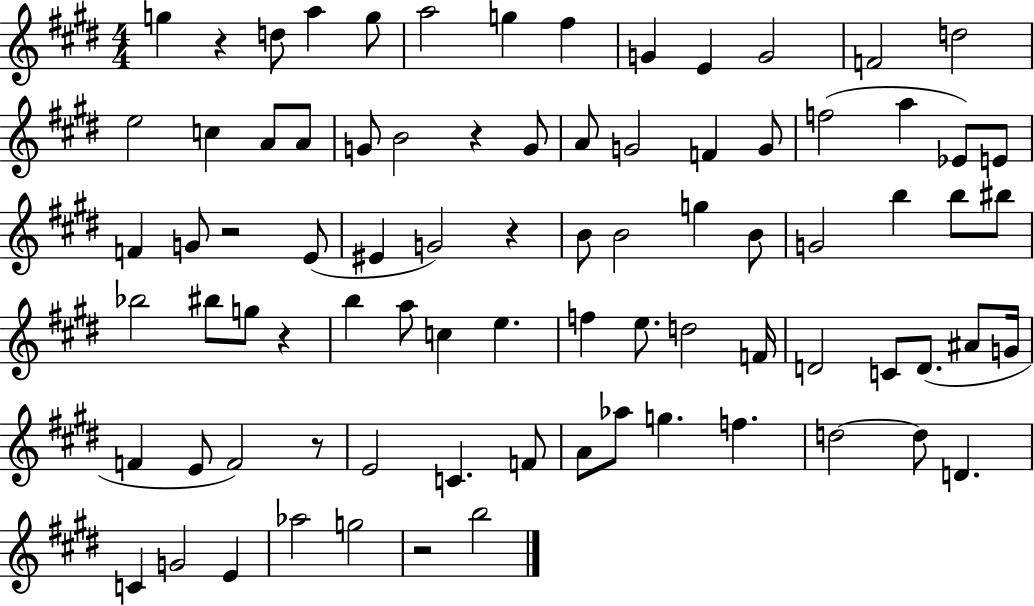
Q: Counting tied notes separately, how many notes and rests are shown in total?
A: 82